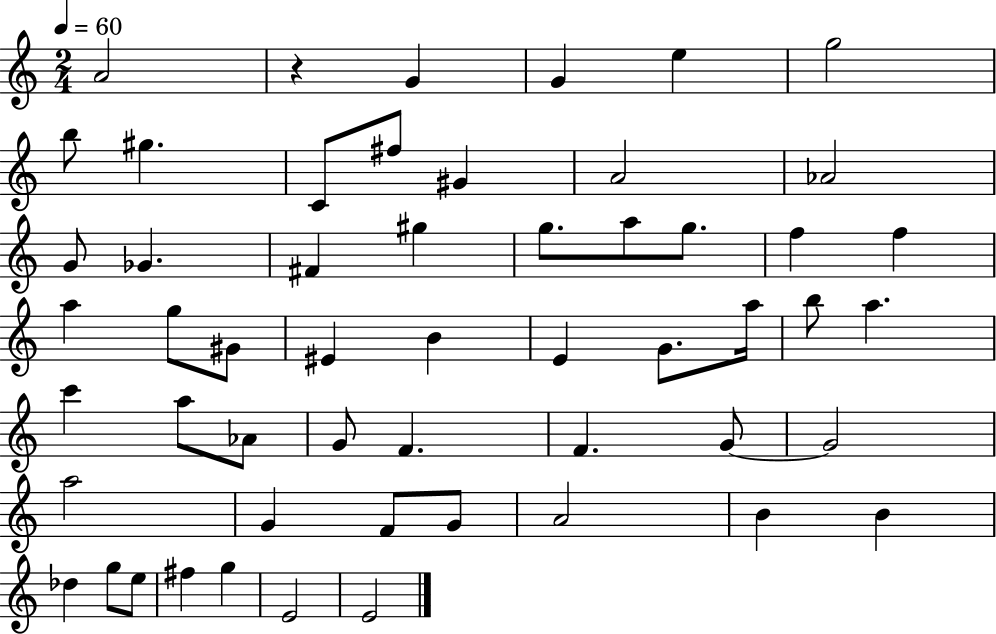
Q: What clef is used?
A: treble